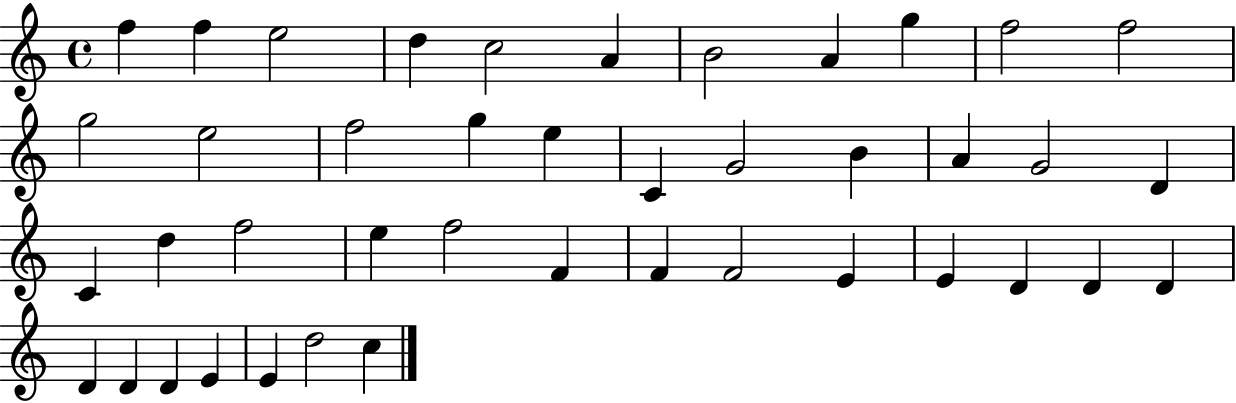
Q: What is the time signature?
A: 4/4